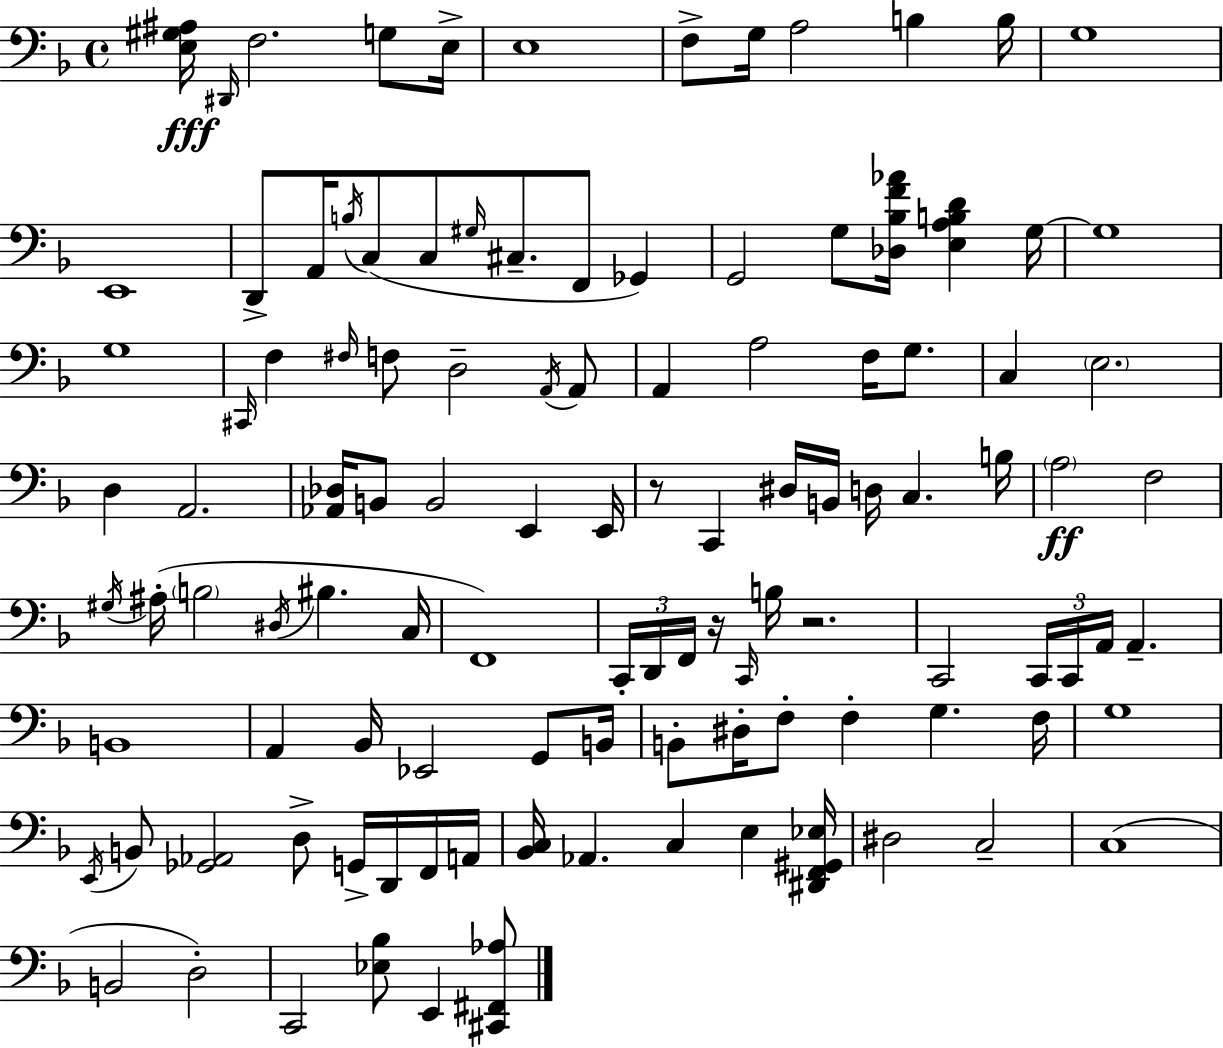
[E3,G#3,A#3]/s {D#2/s} F3/h. G3/e E3/s E3/w F3/e G3/s A3/h B3/q B3/s G3/w E2/w D2/e A2/s {B3/s} C3/e C3/e {G#3/s} C#3/e. F2/e Gb2/q G2/h G3/e [Db3,Bb3,F4,Ab4]/s [E3,A3,B3,D4]/q G3/s G3/w G3/w {C#2/s} F3/q {F#3/s} F3/e D3/h {A2/s} A2/e A2/q A3/h F3/s G3/e. C3/q E3/h. D3/q A2/h. [Ab2,Db3]/s B2/e B2/h E2/q E2/s R/e C2/q D#3/s B2/s D3/s C3/q. B3/s A3/h F3/h {G#3/s} A#3/s B3/h {D#3/s} B#3/q. C3/s F2/w 3(C2/s D2/s F2/s) R/s {C2/s} B3/s R/h. C2/h 3(C2/s C2/s A2/s) A2/q. B2/w A2/q Bb2/s Eb2/h G2/e B2/s B2/e D#3/s F3/e F3/q G3/q. F3/s G3/w {E2/s} B2/e [Gb2,Ab2]/h D3/e G2/s D2/s F2/s A2/s [Bb2,C3]/s Ab2/q. C3/q E3/q [D#2,F2,G#2,Eb3]/s D#3/h C3/h C3/w B2/h D3/h C2/h [Eb3,Bb3]/e E2/q [C#2,F#2,Ab3]/e